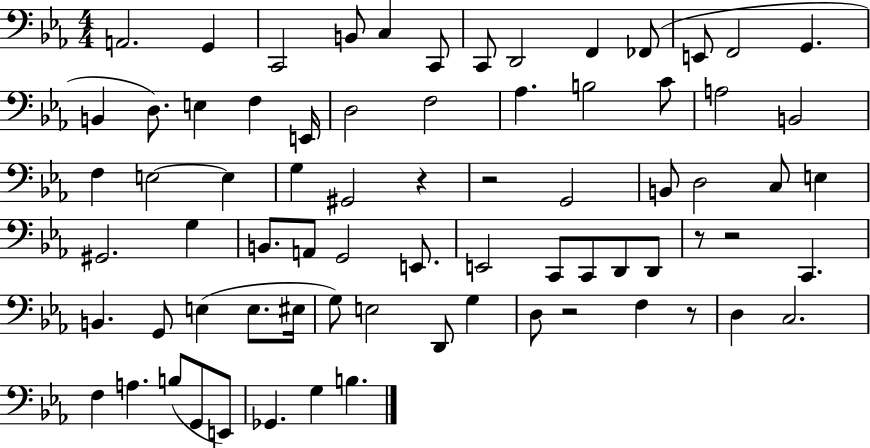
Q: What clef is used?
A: bass